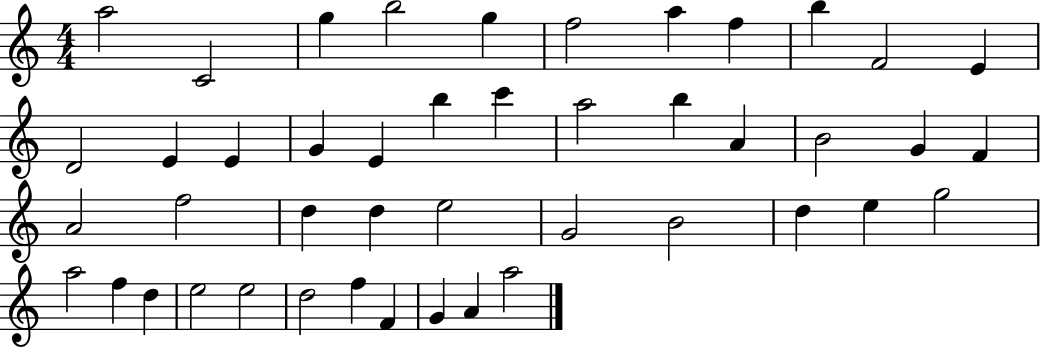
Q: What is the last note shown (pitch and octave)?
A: A5